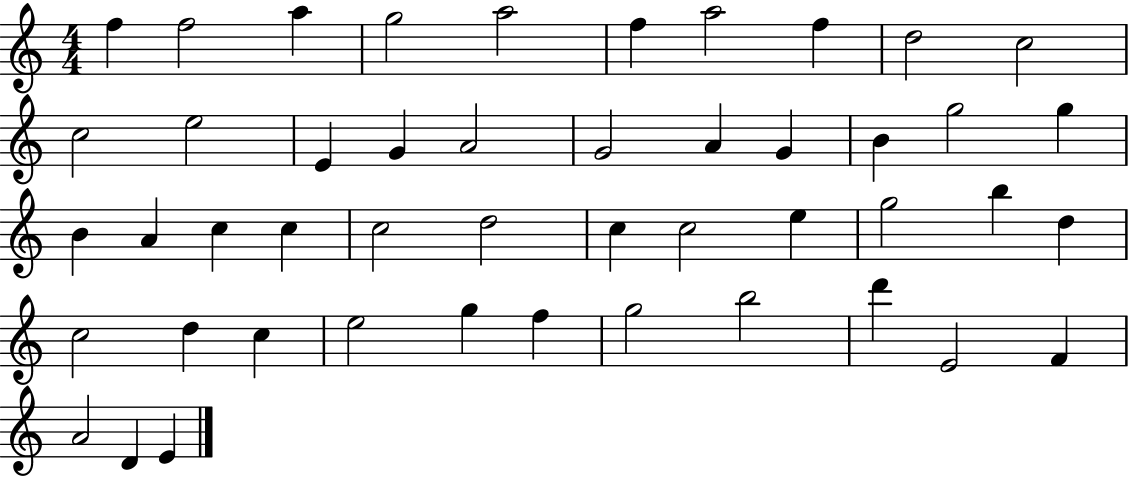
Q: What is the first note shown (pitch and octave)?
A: F5